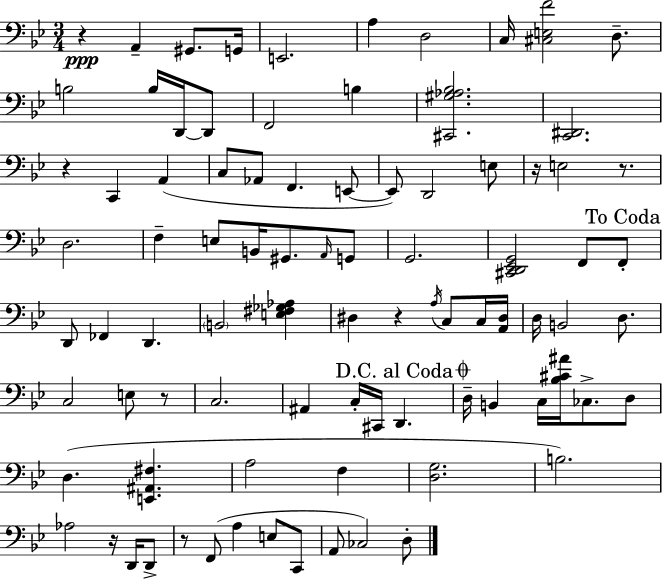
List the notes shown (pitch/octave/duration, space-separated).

R/q A2/q G#2/e. G2/s E2/h. A3/q D3/h C3/s [C#3,E3,F4]/h D3/e. B3/h B3/s D2/s D2/e F2/h B3/q [C#2,G#3,Ab3,Bb3]/h. [C2,D#2]/h. R/q C2/q A2/q C3/e Ab2/e F2/q. E2/e E2/e D2/h E3/e R/s E3/h R/e. D3/h. F3/q E3/e B2/s G#2/e. {A2/s} G2/e G2/h. [C#2,D2,Eb2,G2]/h F2/e F2/e D2/e Fb2/q D2/q. B2/h [E3,F#3,Gb3,Ab3]/q D#3/q R/q {A3/s} C3/e C3/s [A2,D#3]/s D3/s B2/h D3/e. C3/h E3/e R/e C3/h. A#2/q C3/s C#2/s D2/q. D3/s B2/q C3/s [Bb3,C#4,A#4]/s Cb3/e. D3/e D3/q. [E2,A#2,F#3]/q. A3/h F3/q [D3,G3]/h. B3/h. Ab3/h R/s D2/s D2/e R/e F2/e A3/q E3/e C2/e A2/e Cb3/h D3/e